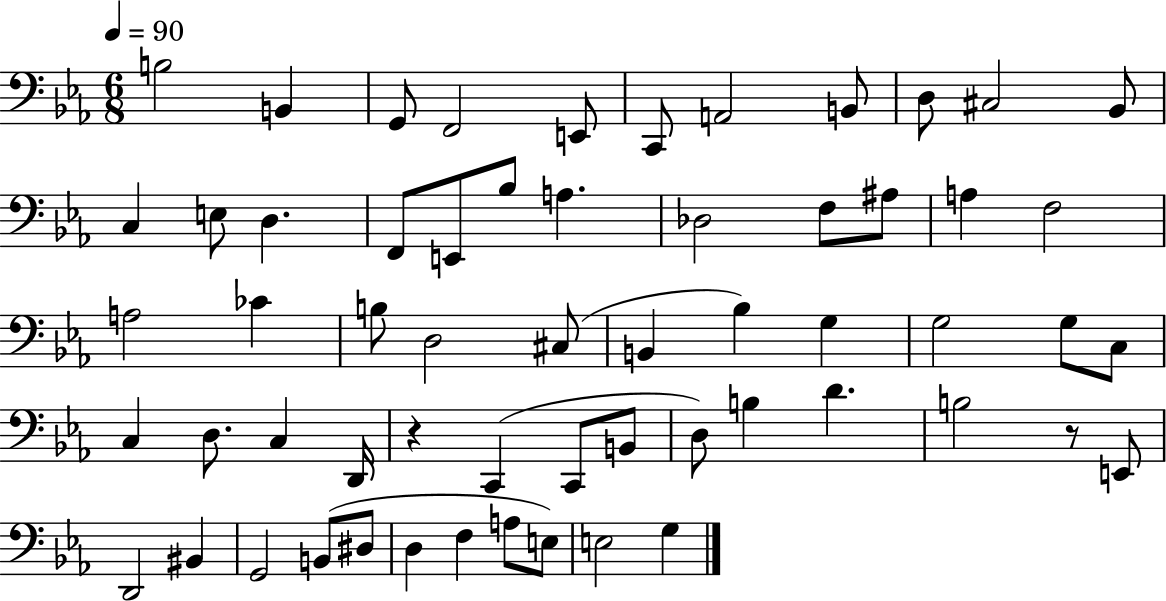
B3/h B2/q G2/e F2/h E2/e C2/e A2/h B2/e D3/e C#3/h Bb2/e C3/q E3/e D3/q. F2/e E2/e Bb3/e A3/q. Db3/h F3/e A#3/e A3/q F3/h A3/h Cb4/q B3/e D3/h C#3/e B2/q Bb3/q G3/q G3/h G3/e C3/e C3/q D3/e. C3/q D2/s R/q C2/q C2/e B2/e D3/e B3/q D4/q. B3/h R/e E2/e D2/h B#2/q G2/h B2/e D#3/e D3/q F3/q A3/e E3/e E3/h G3/q